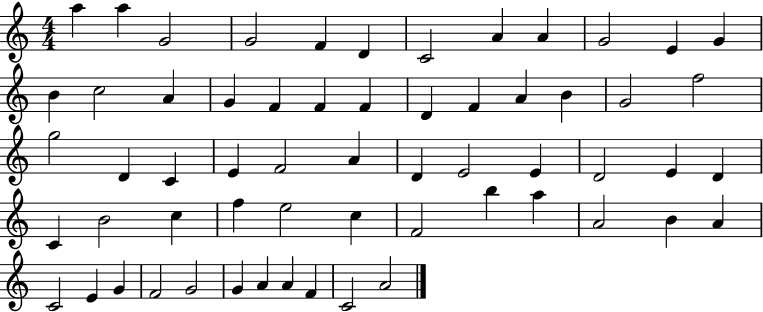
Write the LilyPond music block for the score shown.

{
  \clef treble
  \numericTimeSignature
  \time 4/4
  \key c \major
  a''4 a''4 g'2 | g'2 f'4 d'4 | c'2 a'4 a'4 | g'2 e'4 g'4 | \break b'4 c''2 a'4 | g'4 f'4 f'4 f'4 | d'4 f'4 a'4 b'4 | g'2 f''2 | \break g''2 d'4 c'4 | e'4 f'2 a'4 | d'4 e'2 e'4 | d'2 e'4 d'4 | \break c'4 b'2 c''4 | f''4 e''2 c''4 | f'2 b''4 a''4 | a'2 b'4 a'4 | \break c'2 e'4 g'4 | f'2 g'2 | g'4 a'4 a'4 f'4 | c'2 a'2 | \break \bar "|."
}